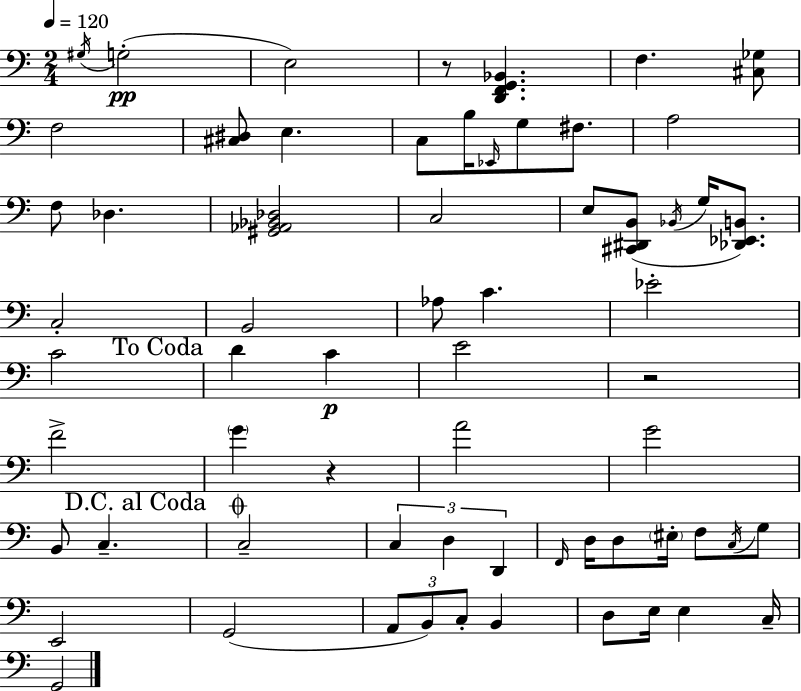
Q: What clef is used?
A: bass